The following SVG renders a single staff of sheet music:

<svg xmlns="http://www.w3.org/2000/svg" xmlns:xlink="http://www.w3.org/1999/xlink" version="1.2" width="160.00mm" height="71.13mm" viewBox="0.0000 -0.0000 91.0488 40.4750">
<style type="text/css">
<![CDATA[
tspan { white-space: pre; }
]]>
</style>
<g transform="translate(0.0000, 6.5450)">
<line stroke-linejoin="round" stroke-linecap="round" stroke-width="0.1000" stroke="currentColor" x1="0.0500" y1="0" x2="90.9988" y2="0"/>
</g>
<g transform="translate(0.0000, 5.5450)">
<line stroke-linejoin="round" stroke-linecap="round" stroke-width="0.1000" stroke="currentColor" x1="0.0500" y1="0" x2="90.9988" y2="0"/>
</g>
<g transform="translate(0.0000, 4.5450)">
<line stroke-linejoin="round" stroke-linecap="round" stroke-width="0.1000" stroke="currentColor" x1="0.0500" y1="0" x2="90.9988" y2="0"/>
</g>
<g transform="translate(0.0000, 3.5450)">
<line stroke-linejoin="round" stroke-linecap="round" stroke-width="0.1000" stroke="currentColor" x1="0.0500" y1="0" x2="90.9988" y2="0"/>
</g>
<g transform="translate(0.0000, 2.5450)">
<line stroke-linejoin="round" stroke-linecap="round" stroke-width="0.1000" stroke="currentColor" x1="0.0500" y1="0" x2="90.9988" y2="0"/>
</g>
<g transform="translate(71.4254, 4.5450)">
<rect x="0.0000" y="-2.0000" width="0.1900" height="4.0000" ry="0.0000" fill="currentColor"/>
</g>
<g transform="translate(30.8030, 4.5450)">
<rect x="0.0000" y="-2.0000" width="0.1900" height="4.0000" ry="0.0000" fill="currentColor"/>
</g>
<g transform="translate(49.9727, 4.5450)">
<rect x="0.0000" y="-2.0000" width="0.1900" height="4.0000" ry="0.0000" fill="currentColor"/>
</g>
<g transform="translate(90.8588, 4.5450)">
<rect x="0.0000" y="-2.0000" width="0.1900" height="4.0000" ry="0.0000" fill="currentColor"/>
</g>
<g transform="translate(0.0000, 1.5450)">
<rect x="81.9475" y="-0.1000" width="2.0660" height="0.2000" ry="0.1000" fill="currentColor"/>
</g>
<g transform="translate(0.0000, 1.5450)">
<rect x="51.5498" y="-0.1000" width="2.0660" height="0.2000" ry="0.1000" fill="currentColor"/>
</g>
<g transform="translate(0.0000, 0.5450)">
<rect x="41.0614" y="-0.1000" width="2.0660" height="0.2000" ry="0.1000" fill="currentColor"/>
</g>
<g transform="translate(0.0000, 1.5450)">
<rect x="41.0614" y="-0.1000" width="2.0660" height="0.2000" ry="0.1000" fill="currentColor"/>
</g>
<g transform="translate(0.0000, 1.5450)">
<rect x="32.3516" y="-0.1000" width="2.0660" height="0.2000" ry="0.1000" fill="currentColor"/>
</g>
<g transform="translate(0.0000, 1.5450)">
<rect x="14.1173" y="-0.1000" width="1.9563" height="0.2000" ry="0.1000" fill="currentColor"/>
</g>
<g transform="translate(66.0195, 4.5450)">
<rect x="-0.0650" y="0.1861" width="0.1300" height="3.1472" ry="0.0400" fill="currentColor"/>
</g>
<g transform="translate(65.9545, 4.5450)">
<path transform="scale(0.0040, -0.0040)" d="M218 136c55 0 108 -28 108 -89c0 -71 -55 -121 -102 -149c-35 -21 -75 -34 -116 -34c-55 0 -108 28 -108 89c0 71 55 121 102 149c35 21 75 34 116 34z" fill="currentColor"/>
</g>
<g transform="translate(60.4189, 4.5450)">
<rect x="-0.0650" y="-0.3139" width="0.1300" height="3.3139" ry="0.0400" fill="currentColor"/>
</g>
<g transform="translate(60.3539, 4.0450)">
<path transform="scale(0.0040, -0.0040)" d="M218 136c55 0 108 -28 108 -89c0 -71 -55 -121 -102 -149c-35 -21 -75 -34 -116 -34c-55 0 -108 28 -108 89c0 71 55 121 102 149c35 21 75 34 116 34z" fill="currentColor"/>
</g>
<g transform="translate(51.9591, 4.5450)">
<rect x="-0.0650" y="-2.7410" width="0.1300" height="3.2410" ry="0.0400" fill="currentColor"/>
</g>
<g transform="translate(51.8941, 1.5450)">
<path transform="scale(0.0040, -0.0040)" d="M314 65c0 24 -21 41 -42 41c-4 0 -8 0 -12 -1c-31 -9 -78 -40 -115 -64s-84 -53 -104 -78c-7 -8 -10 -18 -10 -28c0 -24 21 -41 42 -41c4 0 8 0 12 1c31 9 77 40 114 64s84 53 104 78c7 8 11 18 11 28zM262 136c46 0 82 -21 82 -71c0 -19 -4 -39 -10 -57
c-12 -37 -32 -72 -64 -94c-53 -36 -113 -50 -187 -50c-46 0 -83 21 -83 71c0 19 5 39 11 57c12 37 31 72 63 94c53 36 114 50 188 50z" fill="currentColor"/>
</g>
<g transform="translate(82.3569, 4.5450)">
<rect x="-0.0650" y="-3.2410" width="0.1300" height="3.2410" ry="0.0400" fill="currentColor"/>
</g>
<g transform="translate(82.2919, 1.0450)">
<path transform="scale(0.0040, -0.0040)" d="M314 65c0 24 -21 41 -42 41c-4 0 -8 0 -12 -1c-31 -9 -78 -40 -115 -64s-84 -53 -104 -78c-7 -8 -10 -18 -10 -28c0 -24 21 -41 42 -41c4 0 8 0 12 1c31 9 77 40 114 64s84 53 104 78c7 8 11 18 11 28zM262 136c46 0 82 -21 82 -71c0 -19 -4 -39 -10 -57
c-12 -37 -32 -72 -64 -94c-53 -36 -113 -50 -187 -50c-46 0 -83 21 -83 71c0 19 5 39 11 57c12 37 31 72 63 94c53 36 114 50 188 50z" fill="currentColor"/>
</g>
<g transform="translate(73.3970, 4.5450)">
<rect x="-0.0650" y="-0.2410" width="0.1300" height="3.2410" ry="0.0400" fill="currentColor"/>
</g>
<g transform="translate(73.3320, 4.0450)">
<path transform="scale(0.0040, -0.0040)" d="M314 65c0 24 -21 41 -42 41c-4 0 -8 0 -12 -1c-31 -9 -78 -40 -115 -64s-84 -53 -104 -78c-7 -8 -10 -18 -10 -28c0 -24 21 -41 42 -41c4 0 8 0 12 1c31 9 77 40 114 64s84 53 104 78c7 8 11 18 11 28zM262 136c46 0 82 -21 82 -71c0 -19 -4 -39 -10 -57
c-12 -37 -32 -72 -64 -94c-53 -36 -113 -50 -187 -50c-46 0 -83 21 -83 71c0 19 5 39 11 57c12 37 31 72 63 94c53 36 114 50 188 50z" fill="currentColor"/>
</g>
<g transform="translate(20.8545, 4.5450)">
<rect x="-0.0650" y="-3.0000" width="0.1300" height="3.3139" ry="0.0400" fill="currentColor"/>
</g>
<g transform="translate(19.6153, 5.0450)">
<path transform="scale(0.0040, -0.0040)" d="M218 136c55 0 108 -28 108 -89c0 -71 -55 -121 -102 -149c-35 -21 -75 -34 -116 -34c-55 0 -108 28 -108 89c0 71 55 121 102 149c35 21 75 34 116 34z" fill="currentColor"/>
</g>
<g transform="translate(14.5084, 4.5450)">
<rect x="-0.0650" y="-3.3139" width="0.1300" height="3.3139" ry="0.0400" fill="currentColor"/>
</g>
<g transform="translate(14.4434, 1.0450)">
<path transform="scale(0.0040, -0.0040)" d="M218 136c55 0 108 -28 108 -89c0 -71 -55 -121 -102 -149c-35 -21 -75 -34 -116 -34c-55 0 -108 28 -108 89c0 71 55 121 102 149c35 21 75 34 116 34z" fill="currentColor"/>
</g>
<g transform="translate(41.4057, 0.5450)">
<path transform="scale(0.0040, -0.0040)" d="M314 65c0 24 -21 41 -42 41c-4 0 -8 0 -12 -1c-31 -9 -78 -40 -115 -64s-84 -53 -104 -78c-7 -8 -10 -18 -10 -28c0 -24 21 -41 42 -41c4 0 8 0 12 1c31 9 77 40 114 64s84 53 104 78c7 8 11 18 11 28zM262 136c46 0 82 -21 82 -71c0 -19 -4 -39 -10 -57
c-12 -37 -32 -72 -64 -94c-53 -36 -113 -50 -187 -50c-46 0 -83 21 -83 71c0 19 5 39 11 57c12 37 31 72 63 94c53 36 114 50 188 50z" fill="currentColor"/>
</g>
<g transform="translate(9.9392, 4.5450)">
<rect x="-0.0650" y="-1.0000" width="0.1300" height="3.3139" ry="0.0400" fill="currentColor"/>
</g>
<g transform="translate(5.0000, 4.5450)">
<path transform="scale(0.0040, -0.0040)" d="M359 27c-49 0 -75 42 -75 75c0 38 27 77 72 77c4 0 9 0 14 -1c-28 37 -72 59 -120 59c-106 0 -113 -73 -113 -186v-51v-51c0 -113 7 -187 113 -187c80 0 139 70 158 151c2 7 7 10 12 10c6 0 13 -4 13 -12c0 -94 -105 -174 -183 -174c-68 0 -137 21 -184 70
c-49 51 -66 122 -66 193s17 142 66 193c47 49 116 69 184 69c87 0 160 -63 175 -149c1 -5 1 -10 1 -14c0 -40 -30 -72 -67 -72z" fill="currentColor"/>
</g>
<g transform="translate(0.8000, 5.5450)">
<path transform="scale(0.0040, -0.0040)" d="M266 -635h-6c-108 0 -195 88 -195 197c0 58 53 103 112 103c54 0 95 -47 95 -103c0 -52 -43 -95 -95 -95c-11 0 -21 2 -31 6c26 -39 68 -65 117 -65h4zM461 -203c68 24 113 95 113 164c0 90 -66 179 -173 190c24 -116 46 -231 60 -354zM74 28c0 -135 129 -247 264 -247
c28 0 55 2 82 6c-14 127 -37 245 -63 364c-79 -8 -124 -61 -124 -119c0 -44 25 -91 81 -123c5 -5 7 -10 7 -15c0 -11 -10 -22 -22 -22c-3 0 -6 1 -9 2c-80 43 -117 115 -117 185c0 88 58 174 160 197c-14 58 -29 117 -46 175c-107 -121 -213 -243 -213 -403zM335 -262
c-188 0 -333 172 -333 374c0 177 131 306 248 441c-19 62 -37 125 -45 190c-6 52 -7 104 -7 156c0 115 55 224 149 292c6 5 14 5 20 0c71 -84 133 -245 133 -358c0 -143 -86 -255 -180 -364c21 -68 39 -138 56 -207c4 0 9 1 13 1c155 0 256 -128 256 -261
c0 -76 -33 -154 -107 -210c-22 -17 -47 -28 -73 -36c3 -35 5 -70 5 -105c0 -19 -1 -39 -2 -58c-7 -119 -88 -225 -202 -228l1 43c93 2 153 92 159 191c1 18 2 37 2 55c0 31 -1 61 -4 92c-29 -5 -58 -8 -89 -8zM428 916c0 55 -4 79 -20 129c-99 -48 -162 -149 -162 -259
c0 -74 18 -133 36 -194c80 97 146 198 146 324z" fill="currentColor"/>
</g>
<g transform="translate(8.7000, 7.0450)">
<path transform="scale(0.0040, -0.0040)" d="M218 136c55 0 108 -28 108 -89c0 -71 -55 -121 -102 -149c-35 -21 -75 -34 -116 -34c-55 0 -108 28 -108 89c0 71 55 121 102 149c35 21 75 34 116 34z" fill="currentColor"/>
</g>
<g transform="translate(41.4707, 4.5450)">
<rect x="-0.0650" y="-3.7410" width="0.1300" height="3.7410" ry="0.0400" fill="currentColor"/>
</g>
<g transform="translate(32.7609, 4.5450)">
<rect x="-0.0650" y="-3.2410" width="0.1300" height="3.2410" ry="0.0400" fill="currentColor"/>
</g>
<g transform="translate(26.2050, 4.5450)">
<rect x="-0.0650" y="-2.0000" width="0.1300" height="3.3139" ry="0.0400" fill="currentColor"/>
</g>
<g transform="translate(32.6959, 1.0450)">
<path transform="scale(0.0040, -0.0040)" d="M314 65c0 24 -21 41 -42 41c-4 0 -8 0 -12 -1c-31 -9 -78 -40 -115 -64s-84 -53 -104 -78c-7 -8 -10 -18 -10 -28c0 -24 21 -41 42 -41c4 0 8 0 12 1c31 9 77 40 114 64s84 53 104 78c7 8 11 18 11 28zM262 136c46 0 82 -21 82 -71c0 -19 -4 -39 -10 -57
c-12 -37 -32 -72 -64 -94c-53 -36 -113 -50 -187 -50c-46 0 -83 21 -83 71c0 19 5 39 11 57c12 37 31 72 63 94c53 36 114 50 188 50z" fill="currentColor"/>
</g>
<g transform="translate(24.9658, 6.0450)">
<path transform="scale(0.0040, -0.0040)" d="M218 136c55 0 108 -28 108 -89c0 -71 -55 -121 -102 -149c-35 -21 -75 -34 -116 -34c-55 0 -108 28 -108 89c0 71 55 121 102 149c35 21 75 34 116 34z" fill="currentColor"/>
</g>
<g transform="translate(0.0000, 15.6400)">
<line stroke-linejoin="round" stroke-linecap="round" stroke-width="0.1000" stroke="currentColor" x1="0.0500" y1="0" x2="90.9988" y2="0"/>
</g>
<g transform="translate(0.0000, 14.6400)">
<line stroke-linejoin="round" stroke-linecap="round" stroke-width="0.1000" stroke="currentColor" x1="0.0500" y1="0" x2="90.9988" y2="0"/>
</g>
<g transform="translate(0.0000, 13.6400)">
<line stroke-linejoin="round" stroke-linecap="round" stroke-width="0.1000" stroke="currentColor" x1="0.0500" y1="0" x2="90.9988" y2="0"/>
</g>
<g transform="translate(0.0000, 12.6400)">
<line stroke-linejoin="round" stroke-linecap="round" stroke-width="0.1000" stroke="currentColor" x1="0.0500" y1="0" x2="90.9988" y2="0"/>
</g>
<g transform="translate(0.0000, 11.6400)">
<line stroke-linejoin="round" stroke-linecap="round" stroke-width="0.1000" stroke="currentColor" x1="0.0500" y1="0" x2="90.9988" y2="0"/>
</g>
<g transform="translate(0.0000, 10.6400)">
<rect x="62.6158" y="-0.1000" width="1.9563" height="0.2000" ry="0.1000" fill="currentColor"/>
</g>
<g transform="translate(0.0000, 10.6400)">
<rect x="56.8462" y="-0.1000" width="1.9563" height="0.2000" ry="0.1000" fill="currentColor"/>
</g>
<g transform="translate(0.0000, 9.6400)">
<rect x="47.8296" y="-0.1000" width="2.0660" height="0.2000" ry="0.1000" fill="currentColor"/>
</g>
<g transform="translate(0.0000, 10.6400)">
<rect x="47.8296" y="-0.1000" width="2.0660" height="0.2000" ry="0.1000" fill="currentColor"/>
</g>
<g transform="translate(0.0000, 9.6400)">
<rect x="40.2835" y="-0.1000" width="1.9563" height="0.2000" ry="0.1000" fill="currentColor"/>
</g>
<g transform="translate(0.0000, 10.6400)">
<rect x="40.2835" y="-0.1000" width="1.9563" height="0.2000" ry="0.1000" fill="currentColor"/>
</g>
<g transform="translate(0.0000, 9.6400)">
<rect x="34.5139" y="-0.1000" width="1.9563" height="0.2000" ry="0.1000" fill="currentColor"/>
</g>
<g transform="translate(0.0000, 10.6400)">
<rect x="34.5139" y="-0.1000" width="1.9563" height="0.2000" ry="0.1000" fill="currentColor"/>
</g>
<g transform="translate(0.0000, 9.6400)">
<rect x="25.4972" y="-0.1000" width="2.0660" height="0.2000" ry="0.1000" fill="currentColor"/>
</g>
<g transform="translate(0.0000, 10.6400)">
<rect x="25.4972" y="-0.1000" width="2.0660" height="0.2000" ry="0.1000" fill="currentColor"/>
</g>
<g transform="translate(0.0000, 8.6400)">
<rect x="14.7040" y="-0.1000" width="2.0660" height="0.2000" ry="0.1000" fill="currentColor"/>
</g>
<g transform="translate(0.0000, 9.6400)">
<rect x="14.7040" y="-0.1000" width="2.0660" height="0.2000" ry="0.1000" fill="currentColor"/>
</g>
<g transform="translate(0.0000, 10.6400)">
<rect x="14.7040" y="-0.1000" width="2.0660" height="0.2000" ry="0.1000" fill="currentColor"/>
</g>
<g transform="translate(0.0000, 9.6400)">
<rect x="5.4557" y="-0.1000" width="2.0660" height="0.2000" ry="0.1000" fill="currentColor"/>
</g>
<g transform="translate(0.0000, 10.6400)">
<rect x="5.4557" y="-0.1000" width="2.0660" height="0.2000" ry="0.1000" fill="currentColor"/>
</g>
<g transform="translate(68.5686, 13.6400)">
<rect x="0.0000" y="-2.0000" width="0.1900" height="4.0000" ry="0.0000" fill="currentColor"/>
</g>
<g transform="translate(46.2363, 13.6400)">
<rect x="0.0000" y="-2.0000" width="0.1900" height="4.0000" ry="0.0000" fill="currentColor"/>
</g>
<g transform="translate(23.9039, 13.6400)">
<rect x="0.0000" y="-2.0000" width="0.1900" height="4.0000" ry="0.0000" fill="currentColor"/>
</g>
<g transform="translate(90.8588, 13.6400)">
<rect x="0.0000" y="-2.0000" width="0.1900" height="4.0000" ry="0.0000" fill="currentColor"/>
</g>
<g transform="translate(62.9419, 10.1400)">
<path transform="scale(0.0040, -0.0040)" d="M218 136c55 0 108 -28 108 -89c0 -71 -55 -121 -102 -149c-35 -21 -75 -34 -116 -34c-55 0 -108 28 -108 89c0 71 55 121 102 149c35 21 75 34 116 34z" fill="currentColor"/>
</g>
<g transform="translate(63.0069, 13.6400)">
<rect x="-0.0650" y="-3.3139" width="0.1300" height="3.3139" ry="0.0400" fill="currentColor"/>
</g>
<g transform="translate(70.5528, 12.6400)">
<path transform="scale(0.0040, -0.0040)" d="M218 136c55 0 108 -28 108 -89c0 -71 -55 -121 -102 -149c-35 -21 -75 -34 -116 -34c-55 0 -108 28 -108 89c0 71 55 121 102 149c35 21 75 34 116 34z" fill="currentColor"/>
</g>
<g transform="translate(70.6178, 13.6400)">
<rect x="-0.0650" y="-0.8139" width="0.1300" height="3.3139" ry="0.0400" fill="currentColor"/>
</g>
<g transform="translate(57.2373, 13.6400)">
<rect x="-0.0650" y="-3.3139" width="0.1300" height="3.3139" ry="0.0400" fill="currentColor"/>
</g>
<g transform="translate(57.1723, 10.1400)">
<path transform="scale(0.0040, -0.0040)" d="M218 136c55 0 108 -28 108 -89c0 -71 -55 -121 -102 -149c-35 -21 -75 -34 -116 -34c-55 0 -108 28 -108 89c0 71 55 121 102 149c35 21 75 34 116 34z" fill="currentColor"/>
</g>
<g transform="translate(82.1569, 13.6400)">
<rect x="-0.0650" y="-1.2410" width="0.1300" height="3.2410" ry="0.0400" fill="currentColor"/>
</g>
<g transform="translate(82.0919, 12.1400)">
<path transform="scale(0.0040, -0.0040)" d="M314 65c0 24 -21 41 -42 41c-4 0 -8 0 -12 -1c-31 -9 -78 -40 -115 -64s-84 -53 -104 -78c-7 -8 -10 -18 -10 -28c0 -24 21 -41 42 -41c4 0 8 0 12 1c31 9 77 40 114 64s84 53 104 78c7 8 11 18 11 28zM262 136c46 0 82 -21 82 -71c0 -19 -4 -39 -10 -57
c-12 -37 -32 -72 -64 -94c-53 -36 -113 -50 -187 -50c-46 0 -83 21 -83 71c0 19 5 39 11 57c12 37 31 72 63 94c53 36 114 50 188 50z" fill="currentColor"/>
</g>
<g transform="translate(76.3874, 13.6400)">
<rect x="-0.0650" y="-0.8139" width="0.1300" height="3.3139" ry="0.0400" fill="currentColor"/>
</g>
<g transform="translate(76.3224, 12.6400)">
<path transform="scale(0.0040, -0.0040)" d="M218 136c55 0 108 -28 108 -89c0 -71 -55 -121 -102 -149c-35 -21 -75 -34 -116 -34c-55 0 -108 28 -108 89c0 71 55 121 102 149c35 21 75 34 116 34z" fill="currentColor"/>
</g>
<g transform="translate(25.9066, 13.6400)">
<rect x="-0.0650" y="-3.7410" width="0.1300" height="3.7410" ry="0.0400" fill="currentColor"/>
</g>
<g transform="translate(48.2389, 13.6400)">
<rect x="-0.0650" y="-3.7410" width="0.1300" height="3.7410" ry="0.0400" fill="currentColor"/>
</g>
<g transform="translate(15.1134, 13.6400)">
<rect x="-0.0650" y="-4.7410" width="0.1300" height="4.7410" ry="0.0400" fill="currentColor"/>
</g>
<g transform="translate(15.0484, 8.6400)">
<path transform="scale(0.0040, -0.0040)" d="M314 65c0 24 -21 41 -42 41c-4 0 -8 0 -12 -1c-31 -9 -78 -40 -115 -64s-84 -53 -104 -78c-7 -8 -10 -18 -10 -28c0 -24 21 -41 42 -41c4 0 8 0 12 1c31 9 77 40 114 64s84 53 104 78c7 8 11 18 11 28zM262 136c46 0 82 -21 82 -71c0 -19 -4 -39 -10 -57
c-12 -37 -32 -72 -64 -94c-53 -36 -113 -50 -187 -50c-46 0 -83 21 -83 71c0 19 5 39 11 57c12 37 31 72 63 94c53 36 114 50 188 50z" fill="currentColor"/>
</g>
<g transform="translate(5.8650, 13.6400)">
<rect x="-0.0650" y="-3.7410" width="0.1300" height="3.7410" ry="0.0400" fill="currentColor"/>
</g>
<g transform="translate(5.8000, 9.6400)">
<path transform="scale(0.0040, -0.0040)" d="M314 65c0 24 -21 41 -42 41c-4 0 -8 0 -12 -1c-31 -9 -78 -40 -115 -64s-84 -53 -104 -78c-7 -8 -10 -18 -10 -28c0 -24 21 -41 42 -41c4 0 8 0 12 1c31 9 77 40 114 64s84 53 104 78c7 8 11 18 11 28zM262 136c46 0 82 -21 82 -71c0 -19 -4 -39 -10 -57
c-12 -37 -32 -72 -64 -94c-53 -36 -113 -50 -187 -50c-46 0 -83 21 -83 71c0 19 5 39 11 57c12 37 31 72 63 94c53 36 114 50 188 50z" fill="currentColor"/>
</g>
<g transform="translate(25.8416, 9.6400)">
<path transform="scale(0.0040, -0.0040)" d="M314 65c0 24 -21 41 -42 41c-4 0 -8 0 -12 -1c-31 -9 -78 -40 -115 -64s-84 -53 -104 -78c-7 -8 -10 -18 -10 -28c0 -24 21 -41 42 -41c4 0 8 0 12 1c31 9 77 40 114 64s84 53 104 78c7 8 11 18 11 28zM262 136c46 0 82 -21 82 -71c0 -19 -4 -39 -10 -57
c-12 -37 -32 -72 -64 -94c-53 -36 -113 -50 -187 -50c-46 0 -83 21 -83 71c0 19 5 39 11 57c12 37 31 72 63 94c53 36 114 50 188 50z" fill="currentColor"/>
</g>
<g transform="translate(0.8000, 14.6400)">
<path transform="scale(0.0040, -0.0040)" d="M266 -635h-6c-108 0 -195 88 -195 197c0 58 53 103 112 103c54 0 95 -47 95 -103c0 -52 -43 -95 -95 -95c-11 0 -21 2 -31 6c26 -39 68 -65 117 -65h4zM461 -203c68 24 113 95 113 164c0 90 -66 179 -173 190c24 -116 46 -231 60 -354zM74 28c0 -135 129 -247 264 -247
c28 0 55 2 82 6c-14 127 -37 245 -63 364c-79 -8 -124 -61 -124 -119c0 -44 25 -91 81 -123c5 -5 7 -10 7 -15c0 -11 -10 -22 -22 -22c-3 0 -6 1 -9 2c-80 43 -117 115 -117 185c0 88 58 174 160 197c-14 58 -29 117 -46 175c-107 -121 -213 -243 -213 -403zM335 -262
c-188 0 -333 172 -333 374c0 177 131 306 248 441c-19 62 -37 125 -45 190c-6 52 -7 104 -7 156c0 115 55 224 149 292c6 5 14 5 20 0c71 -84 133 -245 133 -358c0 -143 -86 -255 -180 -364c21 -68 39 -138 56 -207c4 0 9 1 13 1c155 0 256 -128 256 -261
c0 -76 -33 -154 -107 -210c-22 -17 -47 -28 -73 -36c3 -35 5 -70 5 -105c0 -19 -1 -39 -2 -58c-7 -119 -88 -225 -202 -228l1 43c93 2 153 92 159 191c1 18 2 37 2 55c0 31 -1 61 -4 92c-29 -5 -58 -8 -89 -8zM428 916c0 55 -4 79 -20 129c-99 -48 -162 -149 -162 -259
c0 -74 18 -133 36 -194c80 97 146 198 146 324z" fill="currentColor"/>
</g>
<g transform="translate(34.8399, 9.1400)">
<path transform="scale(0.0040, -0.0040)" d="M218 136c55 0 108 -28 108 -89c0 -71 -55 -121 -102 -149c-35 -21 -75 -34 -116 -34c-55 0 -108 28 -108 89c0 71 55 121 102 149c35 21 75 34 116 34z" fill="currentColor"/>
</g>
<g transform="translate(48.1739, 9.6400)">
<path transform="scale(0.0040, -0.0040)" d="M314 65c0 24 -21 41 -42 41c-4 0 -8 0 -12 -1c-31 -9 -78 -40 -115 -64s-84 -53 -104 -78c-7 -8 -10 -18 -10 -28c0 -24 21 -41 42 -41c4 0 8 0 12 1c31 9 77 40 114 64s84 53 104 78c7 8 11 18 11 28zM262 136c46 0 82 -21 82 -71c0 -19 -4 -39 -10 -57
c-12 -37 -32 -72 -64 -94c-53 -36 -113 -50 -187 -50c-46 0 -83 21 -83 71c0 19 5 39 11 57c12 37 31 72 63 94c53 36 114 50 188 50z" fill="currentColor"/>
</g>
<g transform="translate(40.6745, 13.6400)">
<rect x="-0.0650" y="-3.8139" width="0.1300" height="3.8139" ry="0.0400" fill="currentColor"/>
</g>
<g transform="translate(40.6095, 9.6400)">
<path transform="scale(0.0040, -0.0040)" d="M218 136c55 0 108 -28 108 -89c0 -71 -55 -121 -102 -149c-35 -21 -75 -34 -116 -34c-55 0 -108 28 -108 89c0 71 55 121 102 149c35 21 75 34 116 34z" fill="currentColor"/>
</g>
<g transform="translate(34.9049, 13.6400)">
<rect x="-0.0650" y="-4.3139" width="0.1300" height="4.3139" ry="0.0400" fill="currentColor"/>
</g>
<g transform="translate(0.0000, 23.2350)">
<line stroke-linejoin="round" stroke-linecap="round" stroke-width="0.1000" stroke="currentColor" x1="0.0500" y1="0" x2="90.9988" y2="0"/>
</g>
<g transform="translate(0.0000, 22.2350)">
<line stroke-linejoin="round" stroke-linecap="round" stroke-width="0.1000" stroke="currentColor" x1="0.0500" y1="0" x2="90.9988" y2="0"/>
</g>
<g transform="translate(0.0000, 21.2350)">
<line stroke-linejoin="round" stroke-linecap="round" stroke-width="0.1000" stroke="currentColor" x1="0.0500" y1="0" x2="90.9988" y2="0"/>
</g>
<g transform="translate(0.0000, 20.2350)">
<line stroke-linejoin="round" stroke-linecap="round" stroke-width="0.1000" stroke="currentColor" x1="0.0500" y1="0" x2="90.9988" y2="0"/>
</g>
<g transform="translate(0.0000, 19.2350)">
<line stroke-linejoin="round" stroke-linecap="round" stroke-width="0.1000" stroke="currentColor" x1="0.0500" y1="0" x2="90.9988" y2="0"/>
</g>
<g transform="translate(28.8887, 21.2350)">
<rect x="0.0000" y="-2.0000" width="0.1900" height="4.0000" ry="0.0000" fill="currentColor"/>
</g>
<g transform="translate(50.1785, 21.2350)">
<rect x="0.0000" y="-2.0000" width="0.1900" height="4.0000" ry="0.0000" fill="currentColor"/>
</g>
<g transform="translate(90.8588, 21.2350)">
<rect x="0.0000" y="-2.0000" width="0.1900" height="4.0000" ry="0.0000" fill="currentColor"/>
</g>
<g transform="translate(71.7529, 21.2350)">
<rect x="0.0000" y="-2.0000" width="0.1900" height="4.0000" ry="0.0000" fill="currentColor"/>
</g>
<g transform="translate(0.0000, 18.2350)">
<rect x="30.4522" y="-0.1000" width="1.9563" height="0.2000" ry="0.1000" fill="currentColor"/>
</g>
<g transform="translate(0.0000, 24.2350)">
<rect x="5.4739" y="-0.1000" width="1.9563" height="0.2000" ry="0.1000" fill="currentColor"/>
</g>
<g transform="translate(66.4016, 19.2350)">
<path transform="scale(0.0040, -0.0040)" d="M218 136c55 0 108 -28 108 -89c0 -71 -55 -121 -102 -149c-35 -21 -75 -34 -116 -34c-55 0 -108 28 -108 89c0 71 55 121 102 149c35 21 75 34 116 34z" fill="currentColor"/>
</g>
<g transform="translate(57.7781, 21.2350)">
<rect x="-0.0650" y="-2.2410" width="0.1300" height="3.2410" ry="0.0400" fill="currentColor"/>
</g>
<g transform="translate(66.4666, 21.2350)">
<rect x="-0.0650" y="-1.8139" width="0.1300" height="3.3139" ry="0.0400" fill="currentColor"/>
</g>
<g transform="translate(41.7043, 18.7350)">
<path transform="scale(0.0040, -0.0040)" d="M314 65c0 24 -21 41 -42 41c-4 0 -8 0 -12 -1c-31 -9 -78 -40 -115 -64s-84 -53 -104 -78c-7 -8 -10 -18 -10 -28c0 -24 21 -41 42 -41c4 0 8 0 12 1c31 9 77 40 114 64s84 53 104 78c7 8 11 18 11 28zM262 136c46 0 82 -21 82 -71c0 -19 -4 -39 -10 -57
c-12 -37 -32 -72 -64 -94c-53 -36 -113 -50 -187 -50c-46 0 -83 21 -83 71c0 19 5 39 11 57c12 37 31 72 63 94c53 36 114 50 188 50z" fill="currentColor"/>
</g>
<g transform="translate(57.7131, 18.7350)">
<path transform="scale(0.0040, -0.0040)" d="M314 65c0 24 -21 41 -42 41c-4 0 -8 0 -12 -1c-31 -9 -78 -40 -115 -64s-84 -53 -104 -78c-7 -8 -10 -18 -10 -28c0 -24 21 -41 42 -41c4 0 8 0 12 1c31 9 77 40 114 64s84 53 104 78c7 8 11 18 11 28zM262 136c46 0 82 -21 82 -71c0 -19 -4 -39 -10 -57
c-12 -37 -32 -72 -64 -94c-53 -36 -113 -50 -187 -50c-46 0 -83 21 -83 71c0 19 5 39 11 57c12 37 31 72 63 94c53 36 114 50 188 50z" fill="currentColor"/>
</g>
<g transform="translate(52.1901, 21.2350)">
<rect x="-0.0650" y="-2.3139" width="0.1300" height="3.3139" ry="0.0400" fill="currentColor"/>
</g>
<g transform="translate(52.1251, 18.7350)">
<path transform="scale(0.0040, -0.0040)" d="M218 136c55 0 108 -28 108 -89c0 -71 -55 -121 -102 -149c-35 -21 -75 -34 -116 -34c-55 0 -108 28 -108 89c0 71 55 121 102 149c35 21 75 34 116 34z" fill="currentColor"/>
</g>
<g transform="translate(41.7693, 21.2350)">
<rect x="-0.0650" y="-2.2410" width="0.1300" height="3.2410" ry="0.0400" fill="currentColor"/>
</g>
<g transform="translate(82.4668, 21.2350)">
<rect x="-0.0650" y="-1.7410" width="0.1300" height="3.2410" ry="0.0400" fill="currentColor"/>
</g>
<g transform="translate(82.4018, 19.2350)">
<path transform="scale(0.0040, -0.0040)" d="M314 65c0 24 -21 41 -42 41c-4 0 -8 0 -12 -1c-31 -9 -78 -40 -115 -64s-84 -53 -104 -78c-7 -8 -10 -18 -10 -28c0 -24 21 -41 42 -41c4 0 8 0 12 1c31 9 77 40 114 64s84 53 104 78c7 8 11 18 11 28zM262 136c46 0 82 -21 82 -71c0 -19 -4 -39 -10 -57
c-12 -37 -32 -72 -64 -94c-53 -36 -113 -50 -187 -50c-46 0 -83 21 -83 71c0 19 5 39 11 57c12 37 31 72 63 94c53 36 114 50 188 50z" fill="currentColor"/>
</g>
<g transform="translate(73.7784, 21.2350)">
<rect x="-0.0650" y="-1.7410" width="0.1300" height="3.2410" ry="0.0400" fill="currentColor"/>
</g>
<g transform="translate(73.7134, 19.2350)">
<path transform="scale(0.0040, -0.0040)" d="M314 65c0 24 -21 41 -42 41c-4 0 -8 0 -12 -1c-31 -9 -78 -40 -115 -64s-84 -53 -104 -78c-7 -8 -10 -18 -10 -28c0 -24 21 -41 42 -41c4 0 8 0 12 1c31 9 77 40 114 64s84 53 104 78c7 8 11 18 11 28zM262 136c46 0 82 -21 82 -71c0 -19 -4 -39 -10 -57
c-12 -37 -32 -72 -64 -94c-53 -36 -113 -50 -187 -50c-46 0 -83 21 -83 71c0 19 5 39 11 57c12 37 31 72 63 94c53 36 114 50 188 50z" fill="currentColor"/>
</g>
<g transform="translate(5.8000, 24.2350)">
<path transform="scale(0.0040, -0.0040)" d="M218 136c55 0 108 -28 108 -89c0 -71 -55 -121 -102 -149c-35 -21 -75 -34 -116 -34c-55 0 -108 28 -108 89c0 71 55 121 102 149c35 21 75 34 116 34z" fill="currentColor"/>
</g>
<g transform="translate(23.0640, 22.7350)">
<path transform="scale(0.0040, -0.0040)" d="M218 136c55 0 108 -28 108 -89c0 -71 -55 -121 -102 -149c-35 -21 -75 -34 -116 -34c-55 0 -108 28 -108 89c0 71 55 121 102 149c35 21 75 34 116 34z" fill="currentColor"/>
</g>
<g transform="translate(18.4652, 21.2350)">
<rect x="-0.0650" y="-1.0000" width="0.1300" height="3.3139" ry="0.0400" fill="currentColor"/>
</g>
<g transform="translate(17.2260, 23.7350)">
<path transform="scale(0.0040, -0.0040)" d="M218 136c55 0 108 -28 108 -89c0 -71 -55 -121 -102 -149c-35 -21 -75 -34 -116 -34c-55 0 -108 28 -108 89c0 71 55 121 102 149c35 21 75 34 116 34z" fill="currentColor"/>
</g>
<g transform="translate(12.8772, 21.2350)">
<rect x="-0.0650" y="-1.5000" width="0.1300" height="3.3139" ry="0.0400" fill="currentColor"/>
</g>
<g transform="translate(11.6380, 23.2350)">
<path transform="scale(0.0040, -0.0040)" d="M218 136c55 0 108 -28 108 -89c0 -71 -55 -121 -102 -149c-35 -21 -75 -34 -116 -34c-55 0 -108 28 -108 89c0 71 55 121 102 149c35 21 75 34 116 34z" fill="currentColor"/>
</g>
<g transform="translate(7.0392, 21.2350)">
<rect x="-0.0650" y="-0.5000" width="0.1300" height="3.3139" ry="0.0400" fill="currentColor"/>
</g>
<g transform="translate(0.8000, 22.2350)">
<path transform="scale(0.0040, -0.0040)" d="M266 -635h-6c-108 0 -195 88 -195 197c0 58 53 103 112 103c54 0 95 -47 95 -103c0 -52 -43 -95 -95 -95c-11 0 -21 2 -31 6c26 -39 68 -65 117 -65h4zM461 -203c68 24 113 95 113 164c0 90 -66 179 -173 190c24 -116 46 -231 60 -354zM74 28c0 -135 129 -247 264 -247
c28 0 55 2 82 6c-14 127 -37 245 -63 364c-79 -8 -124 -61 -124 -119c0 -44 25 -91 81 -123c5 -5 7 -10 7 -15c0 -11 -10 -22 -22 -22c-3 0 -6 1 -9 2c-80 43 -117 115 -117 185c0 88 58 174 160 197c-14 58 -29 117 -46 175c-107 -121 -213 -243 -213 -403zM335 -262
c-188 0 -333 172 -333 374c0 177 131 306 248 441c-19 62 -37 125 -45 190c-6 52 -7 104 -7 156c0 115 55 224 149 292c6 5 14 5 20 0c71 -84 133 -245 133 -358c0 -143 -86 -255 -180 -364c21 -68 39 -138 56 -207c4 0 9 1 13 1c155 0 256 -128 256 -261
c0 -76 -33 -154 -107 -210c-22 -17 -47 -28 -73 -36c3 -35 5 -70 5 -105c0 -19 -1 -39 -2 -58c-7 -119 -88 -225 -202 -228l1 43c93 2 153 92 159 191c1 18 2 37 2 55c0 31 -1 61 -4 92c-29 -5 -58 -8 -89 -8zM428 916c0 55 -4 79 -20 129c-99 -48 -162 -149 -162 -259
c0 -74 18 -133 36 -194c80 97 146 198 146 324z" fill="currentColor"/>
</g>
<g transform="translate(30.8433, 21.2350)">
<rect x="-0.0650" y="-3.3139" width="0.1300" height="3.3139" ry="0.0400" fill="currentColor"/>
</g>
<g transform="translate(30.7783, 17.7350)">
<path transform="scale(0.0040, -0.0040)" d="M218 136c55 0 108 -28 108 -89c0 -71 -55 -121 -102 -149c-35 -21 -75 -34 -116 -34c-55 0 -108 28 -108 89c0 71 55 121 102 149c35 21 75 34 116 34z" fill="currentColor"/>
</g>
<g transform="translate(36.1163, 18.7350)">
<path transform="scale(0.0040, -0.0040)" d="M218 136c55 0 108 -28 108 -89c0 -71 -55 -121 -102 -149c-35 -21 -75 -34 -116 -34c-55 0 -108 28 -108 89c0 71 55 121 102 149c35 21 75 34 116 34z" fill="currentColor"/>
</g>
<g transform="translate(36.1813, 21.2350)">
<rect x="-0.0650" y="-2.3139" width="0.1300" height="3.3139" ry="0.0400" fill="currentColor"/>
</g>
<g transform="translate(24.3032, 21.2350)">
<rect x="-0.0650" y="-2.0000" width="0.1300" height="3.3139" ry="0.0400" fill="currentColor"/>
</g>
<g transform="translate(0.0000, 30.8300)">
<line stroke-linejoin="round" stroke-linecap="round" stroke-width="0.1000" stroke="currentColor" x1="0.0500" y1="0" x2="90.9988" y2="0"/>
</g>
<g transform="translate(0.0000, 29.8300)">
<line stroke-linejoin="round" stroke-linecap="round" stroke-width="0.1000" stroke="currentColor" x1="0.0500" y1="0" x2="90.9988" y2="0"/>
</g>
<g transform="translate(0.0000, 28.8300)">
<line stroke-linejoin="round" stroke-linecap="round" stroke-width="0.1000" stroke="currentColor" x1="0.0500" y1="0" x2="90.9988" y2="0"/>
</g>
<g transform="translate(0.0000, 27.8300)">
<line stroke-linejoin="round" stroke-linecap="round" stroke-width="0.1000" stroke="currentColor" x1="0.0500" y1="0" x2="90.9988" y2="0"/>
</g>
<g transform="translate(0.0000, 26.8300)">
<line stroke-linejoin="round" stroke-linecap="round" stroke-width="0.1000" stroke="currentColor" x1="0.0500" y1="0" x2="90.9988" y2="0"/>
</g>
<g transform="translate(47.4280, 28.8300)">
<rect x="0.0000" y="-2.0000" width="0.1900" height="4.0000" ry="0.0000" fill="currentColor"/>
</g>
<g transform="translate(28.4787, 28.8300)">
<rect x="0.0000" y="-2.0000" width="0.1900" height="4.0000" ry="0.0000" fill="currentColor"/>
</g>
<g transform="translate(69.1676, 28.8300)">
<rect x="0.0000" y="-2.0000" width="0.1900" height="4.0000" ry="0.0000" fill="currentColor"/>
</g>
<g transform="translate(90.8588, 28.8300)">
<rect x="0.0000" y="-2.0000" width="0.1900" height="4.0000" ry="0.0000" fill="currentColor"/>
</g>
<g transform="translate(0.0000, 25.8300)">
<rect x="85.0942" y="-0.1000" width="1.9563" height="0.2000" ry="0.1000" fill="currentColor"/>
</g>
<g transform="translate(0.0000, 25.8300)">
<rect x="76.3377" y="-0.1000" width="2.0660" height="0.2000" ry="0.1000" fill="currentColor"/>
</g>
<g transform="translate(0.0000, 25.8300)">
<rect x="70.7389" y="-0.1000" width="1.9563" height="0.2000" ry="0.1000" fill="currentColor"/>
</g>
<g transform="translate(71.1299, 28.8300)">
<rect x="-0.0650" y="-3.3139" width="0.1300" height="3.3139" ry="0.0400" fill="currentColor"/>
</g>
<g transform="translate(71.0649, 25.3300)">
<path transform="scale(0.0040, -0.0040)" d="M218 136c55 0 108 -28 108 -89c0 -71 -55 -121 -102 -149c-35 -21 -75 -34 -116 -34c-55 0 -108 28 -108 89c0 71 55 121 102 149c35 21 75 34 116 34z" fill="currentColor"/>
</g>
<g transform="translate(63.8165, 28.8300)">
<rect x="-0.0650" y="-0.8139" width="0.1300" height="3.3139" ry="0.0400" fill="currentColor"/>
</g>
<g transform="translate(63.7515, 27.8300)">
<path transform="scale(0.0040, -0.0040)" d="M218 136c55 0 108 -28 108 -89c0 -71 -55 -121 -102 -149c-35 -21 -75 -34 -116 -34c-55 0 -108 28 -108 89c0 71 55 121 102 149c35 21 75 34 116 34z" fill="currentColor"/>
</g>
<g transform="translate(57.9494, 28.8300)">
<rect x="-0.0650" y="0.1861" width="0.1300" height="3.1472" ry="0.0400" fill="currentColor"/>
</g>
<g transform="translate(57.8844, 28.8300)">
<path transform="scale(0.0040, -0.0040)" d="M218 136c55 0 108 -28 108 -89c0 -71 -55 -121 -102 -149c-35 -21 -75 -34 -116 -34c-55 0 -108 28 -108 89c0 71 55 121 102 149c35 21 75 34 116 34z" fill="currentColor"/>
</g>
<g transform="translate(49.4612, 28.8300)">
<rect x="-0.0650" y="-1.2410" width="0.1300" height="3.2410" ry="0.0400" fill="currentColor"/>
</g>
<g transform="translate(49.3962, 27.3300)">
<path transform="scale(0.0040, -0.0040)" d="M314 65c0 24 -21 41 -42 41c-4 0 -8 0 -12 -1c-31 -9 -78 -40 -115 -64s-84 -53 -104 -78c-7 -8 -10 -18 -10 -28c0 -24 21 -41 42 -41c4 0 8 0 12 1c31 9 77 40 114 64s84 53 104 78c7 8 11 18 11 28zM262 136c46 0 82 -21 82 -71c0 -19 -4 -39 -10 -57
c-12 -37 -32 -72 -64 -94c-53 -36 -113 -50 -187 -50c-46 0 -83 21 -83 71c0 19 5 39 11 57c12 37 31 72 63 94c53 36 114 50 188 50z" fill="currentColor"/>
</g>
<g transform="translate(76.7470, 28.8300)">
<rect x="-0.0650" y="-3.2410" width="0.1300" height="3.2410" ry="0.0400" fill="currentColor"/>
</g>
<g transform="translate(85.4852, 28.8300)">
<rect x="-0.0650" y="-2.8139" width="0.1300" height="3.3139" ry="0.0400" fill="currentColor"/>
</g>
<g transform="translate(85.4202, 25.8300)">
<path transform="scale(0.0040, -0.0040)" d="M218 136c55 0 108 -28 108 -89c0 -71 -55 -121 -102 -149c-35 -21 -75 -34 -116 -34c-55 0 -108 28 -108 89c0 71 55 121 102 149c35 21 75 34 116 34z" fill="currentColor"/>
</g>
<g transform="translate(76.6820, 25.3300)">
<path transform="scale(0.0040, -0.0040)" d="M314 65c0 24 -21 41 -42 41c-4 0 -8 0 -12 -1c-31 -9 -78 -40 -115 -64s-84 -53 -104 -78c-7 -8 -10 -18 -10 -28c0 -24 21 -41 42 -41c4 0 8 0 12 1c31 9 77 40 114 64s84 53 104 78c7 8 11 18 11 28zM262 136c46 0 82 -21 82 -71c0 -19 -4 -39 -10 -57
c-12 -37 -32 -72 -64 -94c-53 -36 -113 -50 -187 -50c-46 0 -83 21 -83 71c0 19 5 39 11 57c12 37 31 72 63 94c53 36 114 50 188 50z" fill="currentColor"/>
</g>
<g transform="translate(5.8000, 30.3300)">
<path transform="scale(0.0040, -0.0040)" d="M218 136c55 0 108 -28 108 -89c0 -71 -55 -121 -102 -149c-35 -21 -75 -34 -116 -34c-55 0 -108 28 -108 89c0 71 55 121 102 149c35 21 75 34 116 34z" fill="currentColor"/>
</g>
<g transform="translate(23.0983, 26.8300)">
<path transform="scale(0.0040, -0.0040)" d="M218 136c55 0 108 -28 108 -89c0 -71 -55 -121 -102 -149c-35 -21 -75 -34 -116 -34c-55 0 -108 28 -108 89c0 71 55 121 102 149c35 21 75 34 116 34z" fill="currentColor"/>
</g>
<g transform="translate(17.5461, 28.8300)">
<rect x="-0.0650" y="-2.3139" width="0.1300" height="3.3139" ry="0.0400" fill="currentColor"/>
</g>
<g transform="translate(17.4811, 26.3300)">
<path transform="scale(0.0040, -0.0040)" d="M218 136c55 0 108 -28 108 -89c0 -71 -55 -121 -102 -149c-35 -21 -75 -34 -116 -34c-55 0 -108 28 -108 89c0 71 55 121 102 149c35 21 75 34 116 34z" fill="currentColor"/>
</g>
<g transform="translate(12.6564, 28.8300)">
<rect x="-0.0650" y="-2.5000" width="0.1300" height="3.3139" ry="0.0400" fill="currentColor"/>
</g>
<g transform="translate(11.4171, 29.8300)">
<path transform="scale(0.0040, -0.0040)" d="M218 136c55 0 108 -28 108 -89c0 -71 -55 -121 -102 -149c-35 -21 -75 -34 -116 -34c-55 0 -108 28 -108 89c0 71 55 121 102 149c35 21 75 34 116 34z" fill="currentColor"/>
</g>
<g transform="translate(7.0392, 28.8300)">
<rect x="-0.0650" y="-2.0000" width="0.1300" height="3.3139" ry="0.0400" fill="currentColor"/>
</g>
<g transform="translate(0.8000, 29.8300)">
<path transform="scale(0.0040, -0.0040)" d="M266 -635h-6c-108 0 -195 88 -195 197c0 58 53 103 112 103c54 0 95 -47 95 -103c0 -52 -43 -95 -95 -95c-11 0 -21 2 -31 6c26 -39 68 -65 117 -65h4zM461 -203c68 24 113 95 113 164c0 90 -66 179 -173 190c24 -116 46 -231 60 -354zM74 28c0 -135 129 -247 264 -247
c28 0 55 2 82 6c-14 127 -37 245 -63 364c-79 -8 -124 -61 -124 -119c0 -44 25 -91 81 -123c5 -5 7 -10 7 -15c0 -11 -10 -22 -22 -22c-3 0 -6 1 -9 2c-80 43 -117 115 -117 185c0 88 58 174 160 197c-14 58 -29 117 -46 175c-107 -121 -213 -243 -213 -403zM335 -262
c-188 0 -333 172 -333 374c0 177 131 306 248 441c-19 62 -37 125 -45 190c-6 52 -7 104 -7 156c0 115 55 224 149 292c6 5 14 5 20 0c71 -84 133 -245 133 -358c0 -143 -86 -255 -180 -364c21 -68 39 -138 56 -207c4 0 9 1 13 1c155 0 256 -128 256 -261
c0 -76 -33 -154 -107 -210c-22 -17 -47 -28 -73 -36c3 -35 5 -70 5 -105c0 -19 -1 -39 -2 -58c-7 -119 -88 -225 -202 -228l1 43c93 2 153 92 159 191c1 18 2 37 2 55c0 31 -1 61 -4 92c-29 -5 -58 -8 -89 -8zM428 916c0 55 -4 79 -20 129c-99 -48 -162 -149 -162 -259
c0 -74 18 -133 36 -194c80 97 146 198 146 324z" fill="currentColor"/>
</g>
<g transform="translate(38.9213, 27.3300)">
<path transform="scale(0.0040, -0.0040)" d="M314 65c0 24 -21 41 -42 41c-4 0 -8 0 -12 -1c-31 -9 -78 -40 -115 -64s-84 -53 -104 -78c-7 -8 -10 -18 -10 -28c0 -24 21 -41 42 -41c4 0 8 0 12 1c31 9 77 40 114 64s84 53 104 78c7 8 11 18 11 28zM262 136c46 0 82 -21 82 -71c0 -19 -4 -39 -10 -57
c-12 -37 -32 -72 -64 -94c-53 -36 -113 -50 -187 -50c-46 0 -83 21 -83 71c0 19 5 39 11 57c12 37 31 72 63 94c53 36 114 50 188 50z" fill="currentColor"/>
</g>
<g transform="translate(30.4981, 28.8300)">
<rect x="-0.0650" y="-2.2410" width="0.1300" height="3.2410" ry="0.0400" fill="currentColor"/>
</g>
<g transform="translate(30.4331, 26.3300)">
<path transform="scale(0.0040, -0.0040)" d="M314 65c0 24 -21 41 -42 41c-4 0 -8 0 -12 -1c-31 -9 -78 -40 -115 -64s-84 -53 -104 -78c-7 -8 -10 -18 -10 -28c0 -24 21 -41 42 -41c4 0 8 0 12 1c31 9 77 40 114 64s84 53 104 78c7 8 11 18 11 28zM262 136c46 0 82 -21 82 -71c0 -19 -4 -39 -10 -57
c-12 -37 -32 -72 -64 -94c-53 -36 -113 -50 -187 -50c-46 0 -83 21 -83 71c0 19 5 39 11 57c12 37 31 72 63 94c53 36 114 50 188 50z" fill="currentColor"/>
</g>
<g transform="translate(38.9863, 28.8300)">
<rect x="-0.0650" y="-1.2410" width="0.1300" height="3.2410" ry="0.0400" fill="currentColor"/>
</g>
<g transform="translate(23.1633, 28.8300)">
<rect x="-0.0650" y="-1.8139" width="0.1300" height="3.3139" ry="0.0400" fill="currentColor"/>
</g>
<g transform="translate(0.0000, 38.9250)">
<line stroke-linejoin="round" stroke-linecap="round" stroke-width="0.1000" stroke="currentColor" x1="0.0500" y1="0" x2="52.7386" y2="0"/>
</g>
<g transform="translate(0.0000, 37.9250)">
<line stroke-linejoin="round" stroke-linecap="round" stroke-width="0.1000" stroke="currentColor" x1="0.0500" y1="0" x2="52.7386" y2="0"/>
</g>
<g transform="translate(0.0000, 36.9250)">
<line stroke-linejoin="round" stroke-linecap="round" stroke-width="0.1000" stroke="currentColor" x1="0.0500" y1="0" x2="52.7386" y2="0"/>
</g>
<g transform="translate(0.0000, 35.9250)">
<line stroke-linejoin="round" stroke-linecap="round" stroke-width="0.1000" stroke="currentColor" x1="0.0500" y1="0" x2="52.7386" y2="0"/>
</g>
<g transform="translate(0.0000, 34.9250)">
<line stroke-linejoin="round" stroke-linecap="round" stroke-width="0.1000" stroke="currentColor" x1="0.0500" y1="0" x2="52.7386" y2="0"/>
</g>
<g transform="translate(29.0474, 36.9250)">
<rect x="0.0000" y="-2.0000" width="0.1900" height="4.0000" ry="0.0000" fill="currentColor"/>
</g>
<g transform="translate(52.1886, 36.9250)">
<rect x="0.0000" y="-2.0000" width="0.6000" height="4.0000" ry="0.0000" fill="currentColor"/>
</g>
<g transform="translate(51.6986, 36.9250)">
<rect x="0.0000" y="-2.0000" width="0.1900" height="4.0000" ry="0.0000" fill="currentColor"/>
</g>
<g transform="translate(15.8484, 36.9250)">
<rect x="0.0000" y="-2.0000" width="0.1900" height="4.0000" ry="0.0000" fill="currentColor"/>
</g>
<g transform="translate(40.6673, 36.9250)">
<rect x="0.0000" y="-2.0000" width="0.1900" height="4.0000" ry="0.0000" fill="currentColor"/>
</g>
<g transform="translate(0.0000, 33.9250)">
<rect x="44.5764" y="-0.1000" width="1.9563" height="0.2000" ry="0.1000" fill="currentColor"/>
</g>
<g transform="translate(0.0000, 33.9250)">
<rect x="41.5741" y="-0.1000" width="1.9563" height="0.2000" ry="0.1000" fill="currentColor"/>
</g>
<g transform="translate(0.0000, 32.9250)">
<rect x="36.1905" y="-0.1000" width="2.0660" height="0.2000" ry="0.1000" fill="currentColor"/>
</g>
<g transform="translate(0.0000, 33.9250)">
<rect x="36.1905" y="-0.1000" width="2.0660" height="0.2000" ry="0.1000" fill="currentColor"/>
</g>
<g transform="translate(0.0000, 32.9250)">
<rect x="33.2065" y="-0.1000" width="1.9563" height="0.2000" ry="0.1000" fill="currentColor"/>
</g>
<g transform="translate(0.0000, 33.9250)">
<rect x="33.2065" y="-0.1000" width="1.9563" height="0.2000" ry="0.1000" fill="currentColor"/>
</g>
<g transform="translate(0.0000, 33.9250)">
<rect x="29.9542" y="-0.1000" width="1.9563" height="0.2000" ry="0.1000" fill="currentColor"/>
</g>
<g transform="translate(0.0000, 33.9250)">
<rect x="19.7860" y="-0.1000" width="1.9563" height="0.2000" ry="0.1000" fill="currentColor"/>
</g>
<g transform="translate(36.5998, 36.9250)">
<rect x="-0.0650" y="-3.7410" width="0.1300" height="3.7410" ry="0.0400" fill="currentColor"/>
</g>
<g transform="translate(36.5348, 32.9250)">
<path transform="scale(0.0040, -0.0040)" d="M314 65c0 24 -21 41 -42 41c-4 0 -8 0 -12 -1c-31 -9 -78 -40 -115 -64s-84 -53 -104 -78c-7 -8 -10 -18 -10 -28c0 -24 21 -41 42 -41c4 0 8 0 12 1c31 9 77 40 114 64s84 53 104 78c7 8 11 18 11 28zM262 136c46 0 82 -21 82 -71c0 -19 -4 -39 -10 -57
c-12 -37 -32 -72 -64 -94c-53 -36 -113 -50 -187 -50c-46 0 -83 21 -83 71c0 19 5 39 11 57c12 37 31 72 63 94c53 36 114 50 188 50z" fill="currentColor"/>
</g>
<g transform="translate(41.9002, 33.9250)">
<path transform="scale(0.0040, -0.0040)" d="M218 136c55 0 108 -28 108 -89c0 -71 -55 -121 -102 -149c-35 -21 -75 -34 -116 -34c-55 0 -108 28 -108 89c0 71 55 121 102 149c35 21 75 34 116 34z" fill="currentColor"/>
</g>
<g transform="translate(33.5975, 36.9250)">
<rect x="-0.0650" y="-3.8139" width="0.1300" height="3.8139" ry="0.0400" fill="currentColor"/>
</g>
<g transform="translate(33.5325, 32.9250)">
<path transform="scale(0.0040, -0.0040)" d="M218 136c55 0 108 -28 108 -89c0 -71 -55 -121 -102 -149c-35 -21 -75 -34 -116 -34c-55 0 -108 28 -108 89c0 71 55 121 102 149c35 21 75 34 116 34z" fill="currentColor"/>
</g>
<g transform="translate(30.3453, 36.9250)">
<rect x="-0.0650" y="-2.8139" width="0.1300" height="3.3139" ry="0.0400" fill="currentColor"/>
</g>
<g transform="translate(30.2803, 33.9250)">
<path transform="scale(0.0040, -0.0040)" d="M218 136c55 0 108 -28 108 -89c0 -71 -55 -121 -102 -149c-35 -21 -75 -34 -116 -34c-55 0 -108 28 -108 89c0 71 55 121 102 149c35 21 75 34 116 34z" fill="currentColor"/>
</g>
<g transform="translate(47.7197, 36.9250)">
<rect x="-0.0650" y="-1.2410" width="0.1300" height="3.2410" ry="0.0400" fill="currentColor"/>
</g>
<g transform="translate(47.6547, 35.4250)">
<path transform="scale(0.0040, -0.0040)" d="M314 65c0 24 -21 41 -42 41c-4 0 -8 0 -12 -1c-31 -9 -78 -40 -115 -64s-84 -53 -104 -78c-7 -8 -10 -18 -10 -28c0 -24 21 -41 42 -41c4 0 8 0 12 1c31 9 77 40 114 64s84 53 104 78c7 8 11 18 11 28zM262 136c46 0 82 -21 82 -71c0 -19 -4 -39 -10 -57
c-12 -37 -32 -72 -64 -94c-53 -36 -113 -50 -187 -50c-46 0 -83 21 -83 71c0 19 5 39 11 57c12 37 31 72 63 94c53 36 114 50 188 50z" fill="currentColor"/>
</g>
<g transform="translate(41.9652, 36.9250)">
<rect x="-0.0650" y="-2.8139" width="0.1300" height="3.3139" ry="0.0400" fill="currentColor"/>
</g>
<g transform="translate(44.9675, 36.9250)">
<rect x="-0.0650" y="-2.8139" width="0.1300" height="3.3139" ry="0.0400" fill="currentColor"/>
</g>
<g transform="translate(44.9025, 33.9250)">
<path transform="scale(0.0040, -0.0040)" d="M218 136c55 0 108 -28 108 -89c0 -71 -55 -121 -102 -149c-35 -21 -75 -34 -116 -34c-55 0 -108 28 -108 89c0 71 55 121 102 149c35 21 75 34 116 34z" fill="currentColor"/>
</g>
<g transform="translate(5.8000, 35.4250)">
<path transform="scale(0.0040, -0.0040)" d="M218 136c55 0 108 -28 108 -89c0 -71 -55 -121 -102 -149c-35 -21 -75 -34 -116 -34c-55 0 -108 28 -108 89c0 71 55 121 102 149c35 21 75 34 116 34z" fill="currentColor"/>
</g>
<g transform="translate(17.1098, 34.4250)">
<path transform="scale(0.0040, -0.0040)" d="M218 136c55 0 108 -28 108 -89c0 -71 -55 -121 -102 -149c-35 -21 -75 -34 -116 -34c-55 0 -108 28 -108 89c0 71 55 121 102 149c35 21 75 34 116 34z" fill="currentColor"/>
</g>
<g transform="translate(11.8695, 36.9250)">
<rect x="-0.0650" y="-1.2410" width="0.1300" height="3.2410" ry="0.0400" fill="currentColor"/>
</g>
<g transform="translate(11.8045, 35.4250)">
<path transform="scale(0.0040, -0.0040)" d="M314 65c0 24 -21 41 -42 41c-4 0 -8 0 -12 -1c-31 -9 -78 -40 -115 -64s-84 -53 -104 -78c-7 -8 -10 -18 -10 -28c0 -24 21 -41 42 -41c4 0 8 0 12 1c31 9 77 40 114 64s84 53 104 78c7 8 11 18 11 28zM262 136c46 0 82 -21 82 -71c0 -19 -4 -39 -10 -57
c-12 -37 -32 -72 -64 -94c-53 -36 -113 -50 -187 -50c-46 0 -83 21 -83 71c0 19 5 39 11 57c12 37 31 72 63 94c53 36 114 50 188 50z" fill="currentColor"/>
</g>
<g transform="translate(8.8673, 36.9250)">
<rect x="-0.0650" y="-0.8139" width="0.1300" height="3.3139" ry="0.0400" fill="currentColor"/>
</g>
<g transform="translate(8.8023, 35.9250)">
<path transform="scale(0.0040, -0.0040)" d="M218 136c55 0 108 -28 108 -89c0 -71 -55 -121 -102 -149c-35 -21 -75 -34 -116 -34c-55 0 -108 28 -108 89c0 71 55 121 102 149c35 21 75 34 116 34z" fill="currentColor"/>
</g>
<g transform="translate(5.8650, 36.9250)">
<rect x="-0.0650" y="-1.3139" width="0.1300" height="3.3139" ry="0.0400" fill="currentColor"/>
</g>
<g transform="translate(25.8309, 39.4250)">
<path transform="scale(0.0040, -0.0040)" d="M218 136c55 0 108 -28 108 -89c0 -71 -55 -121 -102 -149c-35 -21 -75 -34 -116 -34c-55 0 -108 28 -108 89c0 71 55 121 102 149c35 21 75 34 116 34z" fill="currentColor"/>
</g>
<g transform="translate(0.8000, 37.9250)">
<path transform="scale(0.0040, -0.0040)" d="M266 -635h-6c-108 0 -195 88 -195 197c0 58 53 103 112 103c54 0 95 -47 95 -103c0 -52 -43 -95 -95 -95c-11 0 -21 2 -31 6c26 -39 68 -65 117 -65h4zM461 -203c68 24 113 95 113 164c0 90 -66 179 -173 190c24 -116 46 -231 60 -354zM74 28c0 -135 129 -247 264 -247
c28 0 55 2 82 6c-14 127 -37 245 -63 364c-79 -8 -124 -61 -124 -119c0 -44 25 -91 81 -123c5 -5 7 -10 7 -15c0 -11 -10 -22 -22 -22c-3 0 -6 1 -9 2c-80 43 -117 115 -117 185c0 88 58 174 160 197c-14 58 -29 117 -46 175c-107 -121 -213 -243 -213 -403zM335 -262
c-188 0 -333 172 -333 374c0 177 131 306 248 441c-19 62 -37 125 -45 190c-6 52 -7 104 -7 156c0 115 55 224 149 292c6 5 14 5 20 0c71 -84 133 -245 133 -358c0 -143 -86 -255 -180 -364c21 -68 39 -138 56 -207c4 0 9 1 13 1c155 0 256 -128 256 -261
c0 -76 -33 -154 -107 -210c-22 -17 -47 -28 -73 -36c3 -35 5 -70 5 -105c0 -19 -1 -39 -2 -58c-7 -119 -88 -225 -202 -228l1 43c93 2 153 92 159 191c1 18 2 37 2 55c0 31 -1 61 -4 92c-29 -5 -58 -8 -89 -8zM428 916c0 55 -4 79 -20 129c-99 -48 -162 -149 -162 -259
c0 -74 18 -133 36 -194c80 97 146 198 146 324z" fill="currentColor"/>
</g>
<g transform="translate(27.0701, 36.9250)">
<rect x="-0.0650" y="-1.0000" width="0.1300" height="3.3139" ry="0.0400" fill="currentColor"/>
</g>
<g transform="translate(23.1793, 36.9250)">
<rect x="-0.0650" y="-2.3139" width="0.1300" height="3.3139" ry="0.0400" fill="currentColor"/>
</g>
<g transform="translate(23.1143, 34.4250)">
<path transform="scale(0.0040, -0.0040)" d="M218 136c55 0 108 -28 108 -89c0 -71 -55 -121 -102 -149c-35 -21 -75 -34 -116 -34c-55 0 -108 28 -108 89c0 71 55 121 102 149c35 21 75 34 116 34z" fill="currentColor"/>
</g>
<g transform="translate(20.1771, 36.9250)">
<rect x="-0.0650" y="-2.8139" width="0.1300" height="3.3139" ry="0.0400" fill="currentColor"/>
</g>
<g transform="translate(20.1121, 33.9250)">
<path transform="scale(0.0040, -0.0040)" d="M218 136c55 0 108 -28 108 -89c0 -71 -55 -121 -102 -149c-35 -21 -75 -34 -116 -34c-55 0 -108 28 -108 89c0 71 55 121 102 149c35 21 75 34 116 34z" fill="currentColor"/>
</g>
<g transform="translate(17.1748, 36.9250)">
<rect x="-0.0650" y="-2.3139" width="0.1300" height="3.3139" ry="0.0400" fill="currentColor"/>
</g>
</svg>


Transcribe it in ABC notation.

X:1
T:
M:C
L:1/8
K:C
D2 b2 A2 F2 | b4 c'4 | a4 c2 B2 | c4 b4 |
c'4 e'4 | c'4 d'2 c'2 | c'4 b2 b2 | d2 d2 e4 |
C2 E2 D2 F2 | b2 g2 g4 | g2 g4 f2 | f4 f4 |
F2 G2 g2 f2 | g4 e4 | e4 B2 d2 | b2 b4 a2 |
e2 d2 e4 | g2 a2 g2 D2 | a2 c'2 c'4 | a2 a2 e4 |]